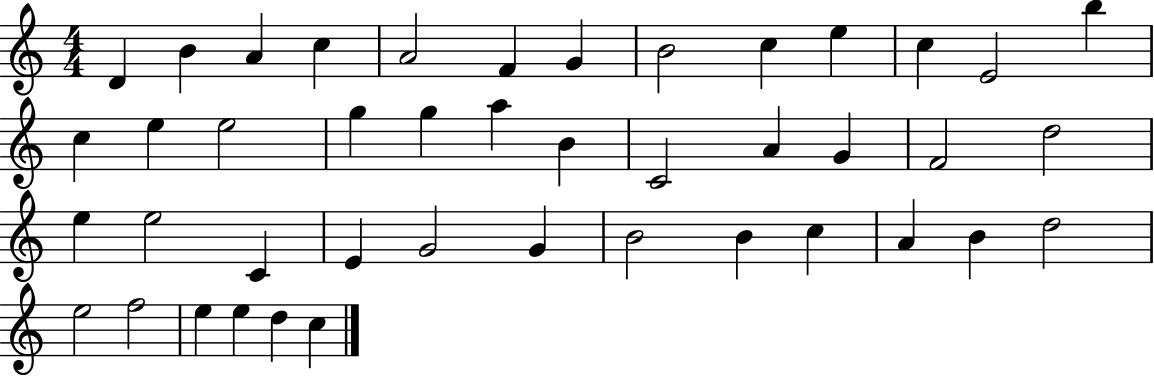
D4/q B4/q A4/q C5/q A4/h F4/q G4/q B4/h C5/q E5/q C5/q E4/h B5/q C5/q E5/q E5/h G5/q G5/q A5/q B4/q C4/h A4/q G4/q F4/h D5/h E5/q E5/h C4/q E4/q G4/h G4/q B4/h B4/q C5/q A4/q B4/q D5/h E5/h F5/h E5/q E5/q D5/q C5/q